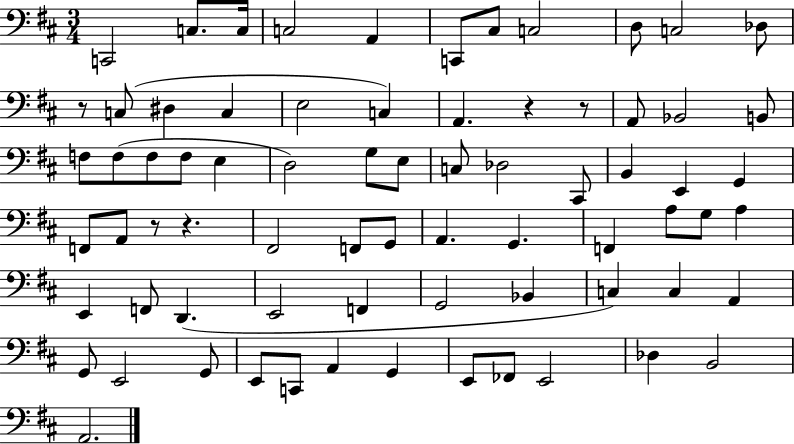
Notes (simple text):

C2/h C3/e. C3/s C3/h A2/q C2/e C#3/e C3/h D3/e C3/h Db3/e R/e C3/e D#3/q C3/q E3/h C3/q A2/q. R/q R/e A2/e Bb2/h B2/e F3/e F3/e F3/e F3/e E3/q D3/h G3/e E3/e C3/e Db3/h C#2/e B2/q E2/q G2/q F2/e A2/e R/e R/q. F#2/h F2/e G2/e A2/q. G2/q. F2/q A3/e G3/e A3/q E2/q F2/e D2/q. E2/h F2/q G2/h Bb2/q C3/q C3/q A2/q G2/e E2/h G2/e E2/e C2/e A2/q G2/q E2/e Fb2/e E2/h Db3/q B2/h A2/h.